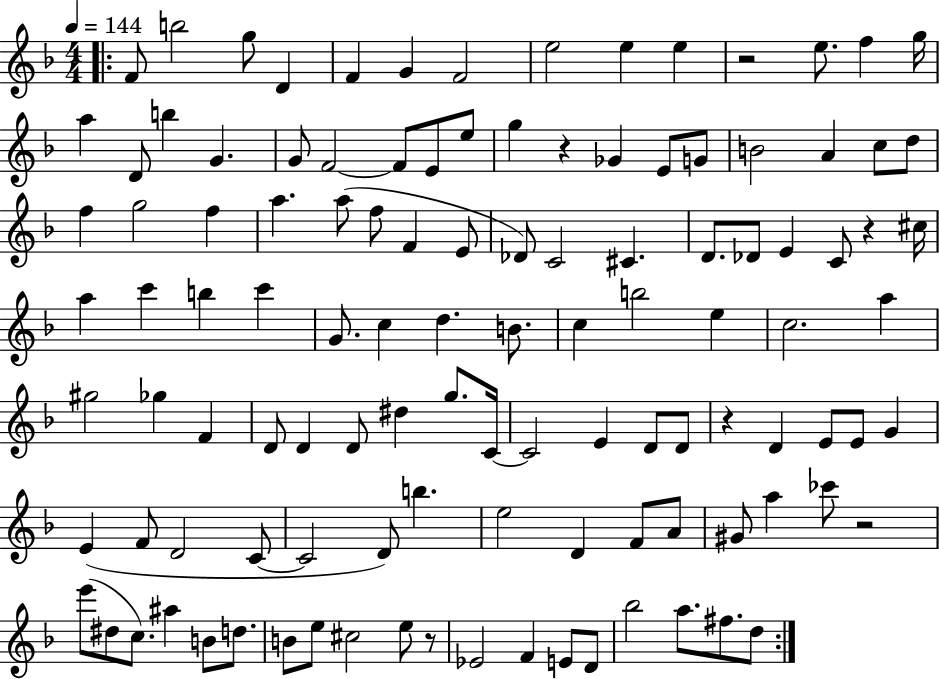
{
  \clef treble
  \numericTimeSignature
  \time 4/4
  \key f \major
  \tempo 4 = 144
  \repeat volta 2 { \bar ".|:" f'8 b''2 g''8 d'4 | f'4 g'4 f'2 | e''2 e''4 e''4 | r2 e''8. f''4 g''16 | \break a''4 d'8 b''4 g'4. | g'8 f'2~ f'8 e'8 e''8 | g''4 r4 ges'4 e'8 g'8 | b'2 a'4 c''8 d''8 | \break f''4 g''2 f''4 | a''4. a''8( f''8 f'4 e'8 | des'8) c'2 cis'4. | d'8. des'8 e'4 c'8 r4 cis''16 | \break a''4 c'''4 b''4 c'''4 | g'8. c''4 d''4. b'8. | c''4 b''2 e''4 | c''2. a''4 | \break gis''2 ges''4 f'4 | d'8 d'4 d'8 dis''4 g''8. c'16~ | c'2 e'4 d'8 d'8 | r4 d'4 e'8 e'8 g'4 | \break e'4( f'8 d'2 c'8~ | c'2 d'8) b''4. | e''2 d'4 f'8 a'8 | gis'8 a''4 ces'''8 r2 | \break e'''8( dis''8 c''8.) ais''4 b'8 d''8. | b'8 e''8 cis''2 e''8 r8 | ees'2 f'4 e'8 d'8 | bes''2 a''8. fis''8. d''8 | \break }
}